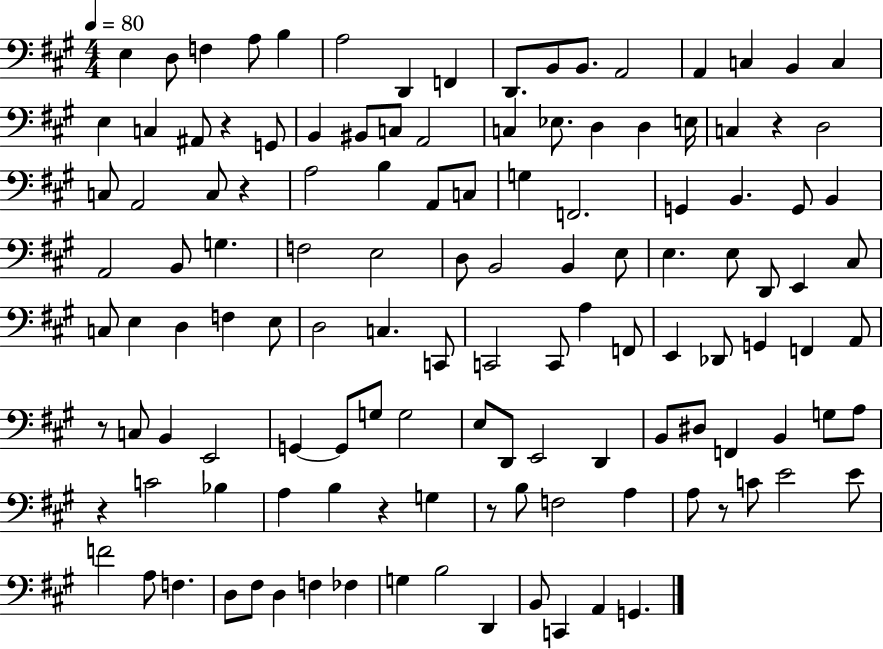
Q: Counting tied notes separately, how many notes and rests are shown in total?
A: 127